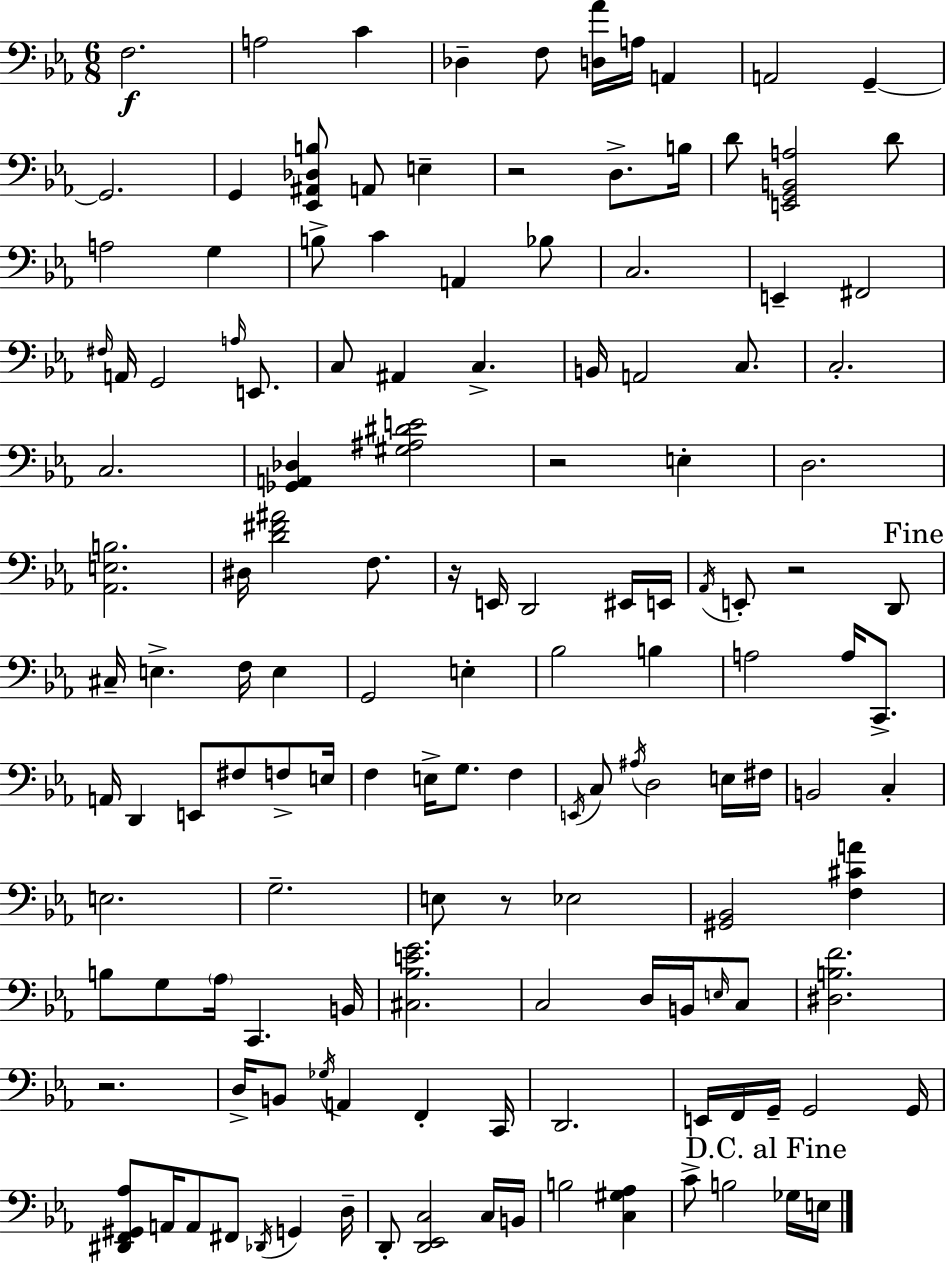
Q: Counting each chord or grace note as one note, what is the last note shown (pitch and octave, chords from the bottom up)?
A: E3